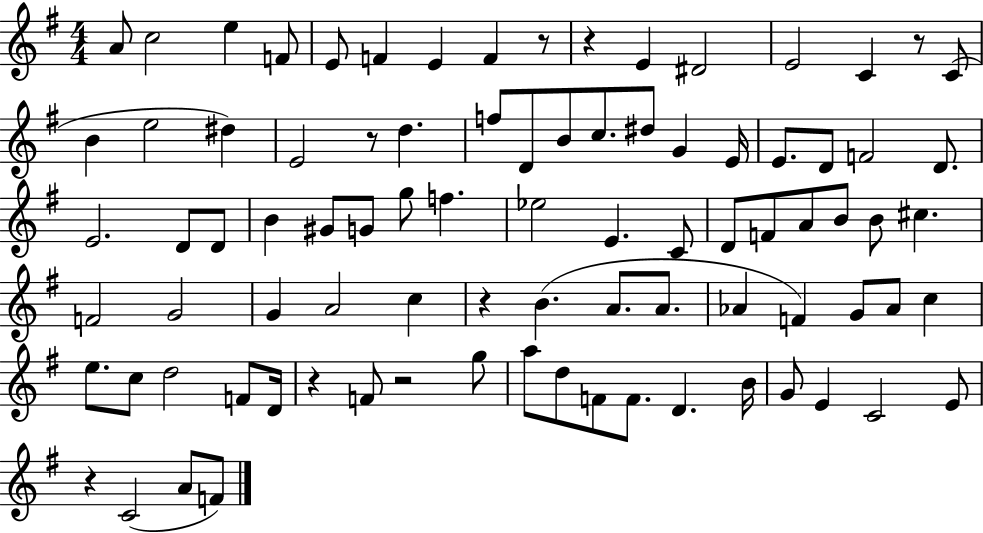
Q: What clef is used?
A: treble